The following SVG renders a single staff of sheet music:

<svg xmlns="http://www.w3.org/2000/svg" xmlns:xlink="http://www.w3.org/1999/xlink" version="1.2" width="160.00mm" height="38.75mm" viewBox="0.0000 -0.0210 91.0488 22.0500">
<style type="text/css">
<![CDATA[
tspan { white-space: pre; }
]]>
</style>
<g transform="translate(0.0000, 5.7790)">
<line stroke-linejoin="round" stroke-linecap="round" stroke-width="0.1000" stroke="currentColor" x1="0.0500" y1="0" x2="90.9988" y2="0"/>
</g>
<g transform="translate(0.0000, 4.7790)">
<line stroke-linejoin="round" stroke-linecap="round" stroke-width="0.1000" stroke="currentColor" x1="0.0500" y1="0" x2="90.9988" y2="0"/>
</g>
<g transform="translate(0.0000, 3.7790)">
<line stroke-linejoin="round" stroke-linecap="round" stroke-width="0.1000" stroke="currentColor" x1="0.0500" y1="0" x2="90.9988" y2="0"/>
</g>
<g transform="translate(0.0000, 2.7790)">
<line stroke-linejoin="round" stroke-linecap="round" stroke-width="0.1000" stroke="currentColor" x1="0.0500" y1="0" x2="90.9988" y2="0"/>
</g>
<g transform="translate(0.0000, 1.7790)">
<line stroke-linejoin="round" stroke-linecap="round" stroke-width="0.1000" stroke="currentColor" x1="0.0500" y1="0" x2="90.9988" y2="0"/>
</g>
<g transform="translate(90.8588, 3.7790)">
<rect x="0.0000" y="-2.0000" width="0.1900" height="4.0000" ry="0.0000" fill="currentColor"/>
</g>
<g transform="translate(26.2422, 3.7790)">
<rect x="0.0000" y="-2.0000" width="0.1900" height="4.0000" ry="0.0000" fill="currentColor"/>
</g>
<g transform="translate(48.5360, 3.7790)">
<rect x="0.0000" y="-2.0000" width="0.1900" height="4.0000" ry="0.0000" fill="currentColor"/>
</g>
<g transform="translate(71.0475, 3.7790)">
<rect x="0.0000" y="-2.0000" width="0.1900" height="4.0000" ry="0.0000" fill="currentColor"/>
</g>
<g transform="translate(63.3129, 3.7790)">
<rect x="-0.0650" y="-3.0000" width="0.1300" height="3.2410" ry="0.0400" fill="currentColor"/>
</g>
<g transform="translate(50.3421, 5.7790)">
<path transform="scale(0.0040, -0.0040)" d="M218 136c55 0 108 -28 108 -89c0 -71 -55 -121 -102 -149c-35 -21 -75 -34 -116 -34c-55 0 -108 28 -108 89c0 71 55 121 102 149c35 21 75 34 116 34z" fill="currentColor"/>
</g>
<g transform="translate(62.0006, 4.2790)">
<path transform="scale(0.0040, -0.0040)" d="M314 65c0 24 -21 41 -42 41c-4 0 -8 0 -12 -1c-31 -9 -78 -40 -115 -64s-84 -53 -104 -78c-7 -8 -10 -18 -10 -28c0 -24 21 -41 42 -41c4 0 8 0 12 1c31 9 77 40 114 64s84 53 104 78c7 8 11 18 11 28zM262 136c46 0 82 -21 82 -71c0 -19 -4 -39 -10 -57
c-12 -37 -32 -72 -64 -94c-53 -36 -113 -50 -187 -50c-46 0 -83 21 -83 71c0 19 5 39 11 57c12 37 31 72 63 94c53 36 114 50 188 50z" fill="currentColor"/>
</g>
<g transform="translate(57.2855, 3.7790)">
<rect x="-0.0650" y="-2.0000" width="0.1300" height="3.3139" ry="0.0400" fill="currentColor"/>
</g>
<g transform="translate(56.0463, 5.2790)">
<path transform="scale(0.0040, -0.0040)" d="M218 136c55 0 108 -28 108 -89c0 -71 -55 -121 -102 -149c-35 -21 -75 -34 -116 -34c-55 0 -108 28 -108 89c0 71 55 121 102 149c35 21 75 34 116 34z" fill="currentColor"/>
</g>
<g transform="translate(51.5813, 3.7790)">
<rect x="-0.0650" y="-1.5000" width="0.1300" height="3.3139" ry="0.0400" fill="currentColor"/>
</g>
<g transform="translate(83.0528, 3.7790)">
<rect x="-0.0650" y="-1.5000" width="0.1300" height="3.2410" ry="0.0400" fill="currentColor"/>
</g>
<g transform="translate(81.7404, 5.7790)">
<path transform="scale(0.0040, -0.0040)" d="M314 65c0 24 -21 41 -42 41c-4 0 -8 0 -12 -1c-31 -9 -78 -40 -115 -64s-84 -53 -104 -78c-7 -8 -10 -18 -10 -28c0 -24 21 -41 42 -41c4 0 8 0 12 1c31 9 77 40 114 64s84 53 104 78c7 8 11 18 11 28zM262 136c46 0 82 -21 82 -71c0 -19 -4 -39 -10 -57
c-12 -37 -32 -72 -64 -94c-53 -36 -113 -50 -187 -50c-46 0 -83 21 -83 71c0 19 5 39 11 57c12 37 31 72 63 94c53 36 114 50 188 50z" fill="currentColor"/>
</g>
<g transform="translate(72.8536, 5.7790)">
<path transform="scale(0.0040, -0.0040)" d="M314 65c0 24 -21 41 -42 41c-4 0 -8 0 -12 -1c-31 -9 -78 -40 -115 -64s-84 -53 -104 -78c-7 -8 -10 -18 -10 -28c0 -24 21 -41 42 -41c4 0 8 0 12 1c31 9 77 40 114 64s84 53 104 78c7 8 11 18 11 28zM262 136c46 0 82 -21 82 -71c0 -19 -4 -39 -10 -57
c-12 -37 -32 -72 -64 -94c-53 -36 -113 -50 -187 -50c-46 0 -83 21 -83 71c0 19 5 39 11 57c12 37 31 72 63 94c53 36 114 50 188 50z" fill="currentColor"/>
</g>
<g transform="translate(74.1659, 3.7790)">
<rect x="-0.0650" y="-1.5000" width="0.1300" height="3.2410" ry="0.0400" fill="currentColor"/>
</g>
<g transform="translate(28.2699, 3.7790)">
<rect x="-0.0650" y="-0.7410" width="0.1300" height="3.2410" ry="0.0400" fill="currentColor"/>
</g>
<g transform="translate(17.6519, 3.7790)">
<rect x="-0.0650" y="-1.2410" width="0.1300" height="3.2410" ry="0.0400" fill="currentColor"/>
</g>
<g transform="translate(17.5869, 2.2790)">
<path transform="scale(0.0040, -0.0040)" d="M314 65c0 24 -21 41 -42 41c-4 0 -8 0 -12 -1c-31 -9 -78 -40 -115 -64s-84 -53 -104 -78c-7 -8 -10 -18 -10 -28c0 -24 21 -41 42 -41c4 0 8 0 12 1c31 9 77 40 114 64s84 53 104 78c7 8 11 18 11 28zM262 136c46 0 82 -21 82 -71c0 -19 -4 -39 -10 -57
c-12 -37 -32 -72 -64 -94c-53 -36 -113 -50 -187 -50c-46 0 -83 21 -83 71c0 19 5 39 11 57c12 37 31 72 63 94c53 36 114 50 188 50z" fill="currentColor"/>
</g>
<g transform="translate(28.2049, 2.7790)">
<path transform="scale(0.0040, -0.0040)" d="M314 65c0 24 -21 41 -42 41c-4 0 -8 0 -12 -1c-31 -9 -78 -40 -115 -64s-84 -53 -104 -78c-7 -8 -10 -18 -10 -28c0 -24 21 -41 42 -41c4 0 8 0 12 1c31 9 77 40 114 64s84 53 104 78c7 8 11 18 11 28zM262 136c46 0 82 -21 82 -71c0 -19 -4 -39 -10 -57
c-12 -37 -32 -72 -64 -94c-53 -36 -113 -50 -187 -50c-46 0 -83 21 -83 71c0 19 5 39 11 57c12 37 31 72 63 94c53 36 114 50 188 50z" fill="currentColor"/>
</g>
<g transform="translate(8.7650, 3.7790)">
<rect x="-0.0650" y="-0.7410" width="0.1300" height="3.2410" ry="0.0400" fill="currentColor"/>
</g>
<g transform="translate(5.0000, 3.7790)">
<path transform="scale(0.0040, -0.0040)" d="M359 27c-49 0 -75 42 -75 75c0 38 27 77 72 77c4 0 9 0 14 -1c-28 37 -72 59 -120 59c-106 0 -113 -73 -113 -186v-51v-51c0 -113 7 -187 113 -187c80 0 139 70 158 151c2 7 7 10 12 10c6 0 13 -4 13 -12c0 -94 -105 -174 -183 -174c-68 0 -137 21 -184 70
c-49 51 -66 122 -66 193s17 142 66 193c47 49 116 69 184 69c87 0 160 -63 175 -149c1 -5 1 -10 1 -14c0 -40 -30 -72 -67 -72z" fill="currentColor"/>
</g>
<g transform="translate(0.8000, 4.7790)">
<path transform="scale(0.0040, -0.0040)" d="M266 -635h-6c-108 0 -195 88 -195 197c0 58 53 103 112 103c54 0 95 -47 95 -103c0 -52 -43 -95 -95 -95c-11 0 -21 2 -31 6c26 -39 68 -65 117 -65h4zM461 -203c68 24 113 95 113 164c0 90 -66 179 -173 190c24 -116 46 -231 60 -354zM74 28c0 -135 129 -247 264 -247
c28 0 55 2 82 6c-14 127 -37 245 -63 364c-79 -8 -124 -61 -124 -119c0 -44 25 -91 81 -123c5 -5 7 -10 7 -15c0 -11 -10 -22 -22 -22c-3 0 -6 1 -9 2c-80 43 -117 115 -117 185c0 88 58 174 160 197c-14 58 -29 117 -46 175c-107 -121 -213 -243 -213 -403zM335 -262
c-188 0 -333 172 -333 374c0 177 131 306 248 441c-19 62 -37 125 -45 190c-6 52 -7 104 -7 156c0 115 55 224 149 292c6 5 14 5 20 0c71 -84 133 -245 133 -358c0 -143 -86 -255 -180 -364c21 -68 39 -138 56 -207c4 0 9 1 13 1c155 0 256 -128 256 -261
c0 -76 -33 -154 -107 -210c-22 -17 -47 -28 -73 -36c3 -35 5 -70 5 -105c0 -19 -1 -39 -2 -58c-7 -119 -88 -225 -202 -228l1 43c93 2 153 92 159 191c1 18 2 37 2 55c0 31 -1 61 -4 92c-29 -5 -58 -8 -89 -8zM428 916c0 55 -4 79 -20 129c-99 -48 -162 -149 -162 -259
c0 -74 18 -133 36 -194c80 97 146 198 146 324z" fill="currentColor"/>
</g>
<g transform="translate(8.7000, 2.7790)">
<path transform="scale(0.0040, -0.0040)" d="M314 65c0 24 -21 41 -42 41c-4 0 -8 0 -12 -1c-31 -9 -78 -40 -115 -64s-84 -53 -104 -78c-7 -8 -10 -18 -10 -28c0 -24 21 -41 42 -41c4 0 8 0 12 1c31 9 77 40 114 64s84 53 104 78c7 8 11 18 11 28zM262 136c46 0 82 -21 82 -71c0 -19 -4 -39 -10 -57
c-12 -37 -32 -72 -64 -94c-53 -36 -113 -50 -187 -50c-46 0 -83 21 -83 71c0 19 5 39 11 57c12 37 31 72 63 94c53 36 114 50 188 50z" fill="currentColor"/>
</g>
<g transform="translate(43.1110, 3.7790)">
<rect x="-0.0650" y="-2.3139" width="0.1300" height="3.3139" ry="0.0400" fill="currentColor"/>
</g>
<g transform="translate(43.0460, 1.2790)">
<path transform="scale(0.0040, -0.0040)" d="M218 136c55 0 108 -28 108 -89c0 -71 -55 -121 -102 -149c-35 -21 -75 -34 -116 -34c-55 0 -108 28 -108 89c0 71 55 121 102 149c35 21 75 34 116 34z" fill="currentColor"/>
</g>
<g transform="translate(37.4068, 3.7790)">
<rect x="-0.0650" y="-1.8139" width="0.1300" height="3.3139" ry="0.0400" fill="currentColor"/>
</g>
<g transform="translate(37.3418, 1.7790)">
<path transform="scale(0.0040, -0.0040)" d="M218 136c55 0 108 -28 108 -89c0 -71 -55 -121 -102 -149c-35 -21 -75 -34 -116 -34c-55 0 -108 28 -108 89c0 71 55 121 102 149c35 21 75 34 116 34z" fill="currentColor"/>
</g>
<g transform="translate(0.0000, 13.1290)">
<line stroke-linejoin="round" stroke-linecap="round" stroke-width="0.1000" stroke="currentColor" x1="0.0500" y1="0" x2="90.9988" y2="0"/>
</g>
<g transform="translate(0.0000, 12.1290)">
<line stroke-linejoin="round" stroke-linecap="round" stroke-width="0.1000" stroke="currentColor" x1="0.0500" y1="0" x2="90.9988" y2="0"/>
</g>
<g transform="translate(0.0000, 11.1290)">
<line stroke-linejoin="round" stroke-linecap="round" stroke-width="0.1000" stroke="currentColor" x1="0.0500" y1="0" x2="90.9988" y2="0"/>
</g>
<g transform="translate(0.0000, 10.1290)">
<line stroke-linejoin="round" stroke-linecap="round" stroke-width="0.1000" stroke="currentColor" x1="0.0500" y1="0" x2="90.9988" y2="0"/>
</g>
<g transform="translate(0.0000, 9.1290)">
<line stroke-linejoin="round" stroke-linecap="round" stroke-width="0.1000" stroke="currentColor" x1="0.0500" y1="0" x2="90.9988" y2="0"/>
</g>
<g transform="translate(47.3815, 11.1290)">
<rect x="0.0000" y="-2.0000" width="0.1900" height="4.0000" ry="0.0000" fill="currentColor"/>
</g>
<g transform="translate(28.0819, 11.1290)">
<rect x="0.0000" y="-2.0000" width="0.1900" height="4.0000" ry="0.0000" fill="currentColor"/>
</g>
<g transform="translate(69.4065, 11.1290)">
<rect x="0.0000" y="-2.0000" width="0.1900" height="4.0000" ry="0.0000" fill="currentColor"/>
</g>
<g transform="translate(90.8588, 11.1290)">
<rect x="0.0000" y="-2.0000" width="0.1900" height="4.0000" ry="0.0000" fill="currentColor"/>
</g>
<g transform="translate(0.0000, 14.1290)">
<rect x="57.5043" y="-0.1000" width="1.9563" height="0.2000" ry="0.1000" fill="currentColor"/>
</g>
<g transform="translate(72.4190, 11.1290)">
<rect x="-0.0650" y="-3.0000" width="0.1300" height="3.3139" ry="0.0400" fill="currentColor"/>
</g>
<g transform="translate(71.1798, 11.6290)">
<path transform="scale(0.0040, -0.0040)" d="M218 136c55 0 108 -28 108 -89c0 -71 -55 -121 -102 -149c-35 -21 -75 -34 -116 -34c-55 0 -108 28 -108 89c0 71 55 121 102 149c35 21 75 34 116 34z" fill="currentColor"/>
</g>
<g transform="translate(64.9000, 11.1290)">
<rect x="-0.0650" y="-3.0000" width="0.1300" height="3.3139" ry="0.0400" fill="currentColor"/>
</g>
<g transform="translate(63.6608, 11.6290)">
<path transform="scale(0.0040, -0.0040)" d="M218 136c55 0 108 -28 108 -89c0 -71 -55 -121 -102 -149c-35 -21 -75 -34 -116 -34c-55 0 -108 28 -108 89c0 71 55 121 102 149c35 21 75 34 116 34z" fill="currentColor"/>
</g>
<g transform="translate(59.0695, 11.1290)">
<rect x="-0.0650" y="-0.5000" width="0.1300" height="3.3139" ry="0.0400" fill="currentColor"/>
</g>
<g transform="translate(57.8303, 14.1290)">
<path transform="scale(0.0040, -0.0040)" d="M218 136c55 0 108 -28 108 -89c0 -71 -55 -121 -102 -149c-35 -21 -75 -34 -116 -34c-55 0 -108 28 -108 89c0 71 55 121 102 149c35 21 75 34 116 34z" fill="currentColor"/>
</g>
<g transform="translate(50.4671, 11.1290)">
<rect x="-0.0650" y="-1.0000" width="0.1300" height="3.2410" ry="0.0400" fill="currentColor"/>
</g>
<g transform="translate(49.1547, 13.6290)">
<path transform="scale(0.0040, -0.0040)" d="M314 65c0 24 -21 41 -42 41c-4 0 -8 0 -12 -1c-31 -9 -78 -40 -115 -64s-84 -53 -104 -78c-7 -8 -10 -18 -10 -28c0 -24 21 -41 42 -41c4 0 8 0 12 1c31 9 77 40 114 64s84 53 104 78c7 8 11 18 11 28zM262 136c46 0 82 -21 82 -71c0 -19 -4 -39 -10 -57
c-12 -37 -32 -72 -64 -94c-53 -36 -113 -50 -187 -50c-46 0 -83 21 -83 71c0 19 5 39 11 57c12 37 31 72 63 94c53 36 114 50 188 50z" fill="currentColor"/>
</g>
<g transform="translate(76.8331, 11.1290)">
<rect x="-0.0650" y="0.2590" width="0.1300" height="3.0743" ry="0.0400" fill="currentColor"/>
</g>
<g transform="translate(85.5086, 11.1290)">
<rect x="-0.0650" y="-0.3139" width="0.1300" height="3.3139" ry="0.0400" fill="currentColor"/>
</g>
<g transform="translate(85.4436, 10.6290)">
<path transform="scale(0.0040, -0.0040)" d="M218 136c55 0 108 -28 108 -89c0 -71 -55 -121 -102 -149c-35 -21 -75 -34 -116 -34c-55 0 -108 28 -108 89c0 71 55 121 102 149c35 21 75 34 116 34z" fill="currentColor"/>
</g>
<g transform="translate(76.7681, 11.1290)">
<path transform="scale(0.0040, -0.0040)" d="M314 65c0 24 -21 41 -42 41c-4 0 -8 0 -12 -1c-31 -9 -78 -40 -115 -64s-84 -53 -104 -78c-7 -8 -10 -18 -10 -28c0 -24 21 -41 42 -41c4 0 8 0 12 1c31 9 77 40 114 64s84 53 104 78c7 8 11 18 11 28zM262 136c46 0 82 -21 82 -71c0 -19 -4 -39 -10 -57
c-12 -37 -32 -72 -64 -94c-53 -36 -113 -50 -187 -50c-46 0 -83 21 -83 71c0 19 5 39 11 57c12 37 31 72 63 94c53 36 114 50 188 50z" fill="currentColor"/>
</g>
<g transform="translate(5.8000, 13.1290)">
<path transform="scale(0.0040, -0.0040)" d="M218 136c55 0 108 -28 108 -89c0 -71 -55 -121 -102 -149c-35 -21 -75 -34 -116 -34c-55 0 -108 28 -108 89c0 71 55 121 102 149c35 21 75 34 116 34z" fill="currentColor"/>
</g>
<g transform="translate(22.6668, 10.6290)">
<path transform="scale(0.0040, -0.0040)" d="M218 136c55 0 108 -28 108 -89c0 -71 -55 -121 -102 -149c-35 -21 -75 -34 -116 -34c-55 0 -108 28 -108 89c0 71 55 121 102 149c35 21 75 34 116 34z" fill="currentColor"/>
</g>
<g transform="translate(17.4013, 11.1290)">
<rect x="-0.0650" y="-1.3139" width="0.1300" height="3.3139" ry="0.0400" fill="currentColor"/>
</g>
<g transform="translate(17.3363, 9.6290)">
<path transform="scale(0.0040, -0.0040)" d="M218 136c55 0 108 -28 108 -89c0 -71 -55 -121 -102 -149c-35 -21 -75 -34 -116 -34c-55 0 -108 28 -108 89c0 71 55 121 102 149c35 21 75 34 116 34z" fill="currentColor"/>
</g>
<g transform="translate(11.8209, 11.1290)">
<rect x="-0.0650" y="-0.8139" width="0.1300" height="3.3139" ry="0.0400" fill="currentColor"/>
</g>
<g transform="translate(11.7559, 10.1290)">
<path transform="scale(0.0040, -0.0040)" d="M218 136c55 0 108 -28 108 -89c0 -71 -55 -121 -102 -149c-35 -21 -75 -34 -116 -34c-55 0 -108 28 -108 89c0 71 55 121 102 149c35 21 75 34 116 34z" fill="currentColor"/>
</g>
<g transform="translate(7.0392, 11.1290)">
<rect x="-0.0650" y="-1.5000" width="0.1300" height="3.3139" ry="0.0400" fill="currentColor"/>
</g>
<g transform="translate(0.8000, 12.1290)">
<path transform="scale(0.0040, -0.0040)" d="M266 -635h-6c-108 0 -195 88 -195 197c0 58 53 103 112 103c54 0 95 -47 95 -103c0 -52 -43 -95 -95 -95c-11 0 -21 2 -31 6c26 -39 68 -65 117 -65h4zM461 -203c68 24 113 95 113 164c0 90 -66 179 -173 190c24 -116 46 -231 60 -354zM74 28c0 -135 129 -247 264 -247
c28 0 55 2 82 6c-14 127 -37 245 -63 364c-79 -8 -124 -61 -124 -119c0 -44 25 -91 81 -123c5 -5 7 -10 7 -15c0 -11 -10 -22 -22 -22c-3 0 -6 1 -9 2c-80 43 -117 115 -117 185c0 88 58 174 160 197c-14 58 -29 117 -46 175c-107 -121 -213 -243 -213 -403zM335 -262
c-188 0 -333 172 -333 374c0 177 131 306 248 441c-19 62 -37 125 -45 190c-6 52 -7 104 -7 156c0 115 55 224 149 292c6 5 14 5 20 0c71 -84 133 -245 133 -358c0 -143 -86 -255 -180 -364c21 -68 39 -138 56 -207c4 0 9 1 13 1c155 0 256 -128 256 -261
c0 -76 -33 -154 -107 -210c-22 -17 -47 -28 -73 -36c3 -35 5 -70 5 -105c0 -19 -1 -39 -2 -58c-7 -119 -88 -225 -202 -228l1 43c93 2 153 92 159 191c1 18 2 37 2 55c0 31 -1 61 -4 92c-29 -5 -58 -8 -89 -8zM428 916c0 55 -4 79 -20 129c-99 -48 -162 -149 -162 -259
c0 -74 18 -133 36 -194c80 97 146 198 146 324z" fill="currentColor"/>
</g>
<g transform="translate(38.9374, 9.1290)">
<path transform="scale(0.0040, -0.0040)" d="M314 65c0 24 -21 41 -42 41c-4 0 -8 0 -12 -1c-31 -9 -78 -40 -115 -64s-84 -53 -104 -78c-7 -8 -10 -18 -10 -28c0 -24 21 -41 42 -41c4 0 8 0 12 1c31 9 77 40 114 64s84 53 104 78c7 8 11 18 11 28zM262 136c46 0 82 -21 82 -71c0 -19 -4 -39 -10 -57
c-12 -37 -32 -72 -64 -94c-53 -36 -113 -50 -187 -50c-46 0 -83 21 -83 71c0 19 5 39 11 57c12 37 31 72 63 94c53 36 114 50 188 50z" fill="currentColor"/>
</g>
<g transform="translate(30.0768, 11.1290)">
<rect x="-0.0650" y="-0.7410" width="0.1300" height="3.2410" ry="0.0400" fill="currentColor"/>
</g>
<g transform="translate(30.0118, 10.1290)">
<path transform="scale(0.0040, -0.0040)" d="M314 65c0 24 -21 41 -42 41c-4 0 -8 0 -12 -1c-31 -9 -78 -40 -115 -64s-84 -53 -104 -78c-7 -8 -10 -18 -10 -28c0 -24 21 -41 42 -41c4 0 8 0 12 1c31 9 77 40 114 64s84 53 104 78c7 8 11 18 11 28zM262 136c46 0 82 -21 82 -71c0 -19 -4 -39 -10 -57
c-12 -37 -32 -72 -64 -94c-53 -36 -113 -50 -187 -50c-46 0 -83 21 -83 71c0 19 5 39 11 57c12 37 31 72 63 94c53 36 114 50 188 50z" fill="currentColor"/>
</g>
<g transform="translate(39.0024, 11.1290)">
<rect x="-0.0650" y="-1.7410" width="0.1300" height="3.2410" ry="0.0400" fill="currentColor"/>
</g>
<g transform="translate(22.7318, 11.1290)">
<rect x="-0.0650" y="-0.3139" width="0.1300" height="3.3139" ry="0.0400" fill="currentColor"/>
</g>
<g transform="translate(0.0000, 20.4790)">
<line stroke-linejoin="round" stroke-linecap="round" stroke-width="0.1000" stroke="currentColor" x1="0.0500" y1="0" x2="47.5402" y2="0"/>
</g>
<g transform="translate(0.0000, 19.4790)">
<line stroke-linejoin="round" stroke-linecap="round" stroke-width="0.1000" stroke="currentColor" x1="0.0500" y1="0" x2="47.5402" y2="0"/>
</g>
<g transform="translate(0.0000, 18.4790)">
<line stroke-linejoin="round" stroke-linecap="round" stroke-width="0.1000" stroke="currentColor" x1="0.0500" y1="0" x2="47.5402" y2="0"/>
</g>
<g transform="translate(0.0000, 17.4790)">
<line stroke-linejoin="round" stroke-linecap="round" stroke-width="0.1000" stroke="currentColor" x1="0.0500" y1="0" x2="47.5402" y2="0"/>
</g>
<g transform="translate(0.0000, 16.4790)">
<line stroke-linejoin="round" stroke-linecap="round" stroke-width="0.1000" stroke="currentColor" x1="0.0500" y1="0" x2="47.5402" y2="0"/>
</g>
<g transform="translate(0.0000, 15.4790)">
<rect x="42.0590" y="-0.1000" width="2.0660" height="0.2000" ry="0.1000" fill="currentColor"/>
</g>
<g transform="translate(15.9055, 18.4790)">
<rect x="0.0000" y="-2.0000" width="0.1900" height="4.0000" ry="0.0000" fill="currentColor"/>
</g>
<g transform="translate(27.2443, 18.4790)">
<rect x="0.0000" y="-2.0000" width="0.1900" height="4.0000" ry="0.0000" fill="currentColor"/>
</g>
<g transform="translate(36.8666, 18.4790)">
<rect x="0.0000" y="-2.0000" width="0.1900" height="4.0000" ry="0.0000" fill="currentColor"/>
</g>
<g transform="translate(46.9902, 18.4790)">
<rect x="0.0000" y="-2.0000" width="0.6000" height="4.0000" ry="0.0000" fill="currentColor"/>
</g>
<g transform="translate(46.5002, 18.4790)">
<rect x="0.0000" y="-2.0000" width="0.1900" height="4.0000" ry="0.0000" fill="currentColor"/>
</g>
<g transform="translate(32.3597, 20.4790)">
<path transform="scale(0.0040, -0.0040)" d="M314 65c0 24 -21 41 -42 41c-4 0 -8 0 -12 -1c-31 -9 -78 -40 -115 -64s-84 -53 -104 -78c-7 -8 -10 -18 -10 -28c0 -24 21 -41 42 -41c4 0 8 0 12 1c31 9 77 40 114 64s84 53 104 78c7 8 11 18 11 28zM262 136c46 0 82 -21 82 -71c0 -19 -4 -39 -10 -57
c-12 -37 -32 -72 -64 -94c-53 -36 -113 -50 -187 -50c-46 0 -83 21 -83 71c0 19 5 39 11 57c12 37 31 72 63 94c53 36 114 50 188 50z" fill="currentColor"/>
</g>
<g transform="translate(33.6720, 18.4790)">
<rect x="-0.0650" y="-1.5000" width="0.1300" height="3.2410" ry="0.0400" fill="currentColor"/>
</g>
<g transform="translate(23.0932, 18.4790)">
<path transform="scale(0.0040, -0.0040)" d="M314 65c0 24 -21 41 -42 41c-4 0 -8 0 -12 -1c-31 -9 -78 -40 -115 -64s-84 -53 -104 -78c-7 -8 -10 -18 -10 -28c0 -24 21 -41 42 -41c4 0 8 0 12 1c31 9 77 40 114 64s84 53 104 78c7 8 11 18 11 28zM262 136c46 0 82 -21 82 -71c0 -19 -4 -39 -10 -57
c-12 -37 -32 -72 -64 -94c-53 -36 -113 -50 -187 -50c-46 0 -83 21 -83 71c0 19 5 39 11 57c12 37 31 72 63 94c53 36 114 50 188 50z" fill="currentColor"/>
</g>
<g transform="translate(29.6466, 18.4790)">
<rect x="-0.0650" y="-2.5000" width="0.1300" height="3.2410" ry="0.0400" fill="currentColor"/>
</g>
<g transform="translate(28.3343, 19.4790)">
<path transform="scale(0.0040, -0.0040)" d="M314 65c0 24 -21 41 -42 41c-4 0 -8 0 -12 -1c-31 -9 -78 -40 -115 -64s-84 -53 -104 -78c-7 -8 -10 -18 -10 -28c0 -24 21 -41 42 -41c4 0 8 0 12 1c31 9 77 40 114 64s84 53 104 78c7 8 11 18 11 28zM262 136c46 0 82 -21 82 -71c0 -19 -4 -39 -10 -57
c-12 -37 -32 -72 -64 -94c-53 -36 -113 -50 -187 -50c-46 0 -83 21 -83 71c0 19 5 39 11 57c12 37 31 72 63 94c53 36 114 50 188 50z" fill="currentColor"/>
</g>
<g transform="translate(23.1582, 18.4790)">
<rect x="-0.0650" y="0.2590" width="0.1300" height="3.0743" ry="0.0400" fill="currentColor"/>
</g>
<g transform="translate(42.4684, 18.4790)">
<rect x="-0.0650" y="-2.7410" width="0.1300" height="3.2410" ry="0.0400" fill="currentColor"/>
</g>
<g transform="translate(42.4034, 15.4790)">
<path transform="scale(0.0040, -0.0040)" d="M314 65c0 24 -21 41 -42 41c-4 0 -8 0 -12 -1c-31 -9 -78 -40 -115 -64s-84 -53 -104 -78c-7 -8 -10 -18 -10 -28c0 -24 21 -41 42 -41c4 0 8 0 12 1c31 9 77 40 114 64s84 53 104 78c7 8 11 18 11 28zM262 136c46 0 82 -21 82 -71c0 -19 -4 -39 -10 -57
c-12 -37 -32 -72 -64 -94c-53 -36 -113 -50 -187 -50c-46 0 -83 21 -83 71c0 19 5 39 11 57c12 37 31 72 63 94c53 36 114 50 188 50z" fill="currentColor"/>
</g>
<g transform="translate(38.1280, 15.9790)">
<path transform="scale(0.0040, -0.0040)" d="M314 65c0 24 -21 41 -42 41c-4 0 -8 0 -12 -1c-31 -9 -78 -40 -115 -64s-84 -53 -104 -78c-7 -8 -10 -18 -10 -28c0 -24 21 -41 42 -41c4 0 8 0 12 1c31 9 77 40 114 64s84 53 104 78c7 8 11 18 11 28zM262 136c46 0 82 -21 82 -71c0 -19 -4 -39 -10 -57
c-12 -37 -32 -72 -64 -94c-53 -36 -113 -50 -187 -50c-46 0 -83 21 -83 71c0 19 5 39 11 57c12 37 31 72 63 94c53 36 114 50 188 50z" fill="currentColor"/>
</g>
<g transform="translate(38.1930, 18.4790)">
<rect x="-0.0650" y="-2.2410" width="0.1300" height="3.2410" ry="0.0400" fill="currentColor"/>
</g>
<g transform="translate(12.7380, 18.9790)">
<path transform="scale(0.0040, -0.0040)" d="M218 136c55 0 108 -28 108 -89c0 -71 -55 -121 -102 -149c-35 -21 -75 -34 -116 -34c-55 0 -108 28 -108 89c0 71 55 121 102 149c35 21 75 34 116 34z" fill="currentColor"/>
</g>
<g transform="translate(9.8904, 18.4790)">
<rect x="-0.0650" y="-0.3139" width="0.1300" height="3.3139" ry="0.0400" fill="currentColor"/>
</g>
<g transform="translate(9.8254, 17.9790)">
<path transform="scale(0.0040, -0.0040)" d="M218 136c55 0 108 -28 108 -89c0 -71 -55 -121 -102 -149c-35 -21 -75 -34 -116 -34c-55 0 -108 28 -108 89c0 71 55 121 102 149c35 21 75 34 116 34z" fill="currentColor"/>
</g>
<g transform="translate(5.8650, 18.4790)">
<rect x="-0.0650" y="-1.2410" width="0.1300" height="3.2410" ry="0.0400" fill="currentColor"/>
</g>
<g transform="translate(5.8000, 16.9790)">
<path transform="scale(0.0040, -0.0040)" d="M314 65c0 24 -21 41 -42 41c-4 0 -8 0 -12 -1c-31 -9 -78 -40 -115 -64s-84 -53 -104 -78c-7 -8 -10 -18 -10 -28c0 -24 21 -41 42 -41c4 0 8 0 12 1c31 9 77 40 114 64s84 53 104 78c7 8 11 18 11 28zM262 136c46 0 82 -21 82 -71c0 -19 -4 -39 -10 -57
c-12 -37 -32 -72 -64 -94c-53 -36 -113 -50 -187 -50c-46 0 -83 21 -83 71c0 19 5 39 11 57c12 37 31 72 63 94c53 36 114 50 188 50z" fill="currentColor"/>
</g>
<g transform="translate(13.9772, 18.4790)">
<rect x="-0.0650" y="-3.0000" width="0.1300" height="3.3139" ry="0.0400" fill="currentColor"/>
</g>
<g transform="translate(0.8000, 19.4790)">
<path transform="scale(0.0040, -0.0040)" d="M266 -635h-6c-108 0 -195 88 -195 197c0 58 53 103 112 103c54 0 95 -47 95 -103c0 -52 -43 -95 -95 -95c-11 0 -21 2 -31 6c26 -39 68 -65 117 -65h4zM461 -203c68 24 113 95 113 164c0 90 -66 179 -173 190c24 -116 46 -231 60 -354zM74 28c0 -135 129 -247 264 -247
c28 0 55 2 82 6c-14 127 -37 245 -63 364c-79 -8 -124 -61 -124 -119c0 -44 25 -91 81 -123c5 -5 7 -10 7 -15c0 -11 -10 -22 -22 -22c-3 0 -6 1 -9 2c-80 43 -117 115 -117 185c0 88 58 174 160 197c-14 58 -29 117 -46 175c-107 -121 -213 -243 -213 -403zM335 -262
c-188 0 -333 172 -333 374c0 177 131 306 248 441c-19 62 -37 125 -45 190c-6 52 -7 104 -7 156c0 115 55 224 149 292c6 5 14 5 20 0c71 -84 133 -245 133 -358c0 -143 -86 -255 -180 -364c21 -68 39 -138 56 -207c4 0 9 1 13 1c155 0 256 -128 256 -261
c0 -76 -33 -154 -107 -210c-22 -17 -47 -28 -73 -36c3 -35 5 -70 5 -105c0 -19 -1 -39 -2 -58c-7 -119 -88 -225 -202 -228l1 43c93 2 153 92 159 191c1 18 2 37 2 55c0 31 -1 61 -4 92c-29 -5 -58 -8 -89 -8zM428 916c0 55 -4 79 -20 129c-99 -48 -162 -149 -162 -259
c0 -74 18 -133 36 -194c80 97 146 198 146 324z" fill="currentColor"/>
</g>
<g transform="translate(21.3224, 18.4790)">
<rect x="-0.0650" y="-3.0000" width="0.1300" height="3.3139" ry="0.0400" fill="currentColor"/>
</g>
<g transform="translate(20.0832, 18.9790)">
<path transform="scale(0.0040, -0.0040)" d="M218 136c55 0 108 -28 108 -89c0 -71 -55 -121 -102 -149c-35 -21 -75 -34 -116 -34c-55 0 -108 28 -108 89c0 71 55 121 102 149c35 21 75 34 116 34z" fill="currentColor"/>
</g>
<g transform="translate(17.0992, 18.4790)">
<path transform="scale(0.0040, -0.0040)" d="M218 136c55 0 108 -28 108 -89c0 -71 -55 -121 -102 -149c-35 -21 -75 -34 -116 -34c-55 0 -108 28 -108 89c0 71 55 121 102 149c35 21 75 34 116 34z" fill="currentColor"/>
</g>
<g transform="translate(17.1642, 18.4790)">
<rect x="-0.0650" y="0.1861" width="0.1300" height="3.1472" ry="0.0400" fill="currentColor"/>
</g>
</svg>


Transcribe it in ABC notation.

X:1
T:
M:C
L:1/8
K:C
d4 e4 | d4 f2 g2 | E2 F2 A4 | E4 E4 |
E2 d2 e2 c2 | d4 f4 | D4 C2 A2 | A2 B4 c2 |
e4 c2 A2 | B2 A2 B4 | G4 E4 | g4 a4 |]